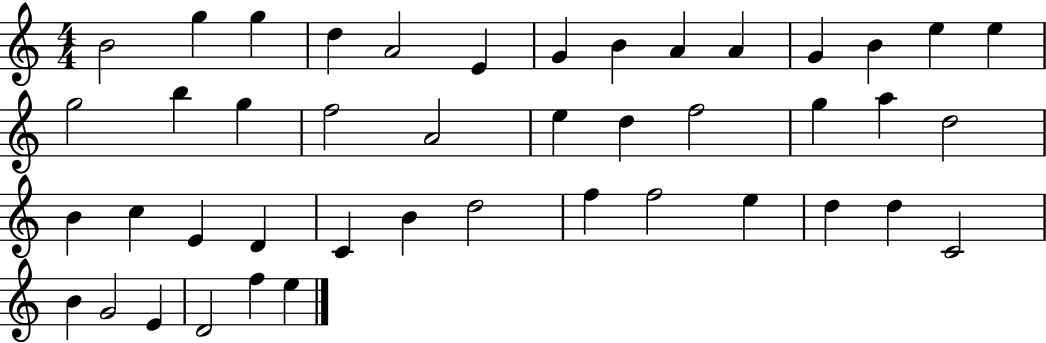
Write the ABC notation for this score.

X:1
T:
M:4/4
L:1/8
K:C
B4 g2 g2 | d2 A4 E2 | G2 B2 A2 A2 | G2 B2 e2 e2 |
g4 b2 g2 | f4 A4 | e2 d2 f4 | g2 a2 d4 |
B2 c2 E2 D2 | C2 B2 d4 | f2 f4 e2 | d2 d2 C4 |
B2 G4 E2 | D4 f2 e2 |]